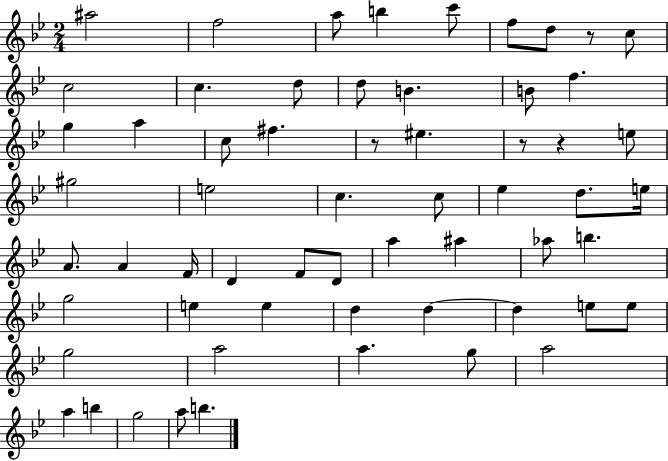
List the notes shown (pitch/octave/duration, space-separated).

A#5/h F5/h A5/e B5/q C6/e F5/e D5/e R/e C5/e C5/h C5/q. D5/e D5/e B4/q. B4/e F5/q. G5/q A5/q C5/e F#5/q. R/e E#5/q. R/e R/q E5/e G#5/h E5/h C5/q. C5/e Eb5/q D5/e. E5/s A4/e. A4/q F4/s D4/q F4/e D4/e A5/q A#5/q Ab5/e B5/q. G5/h E5/q E5/q D5/q D5/q D5/q E5/e E5/e G5/h A5/h A5/q. G5/e A5/h A5/q B5/q G5/h A5/e B5/q.